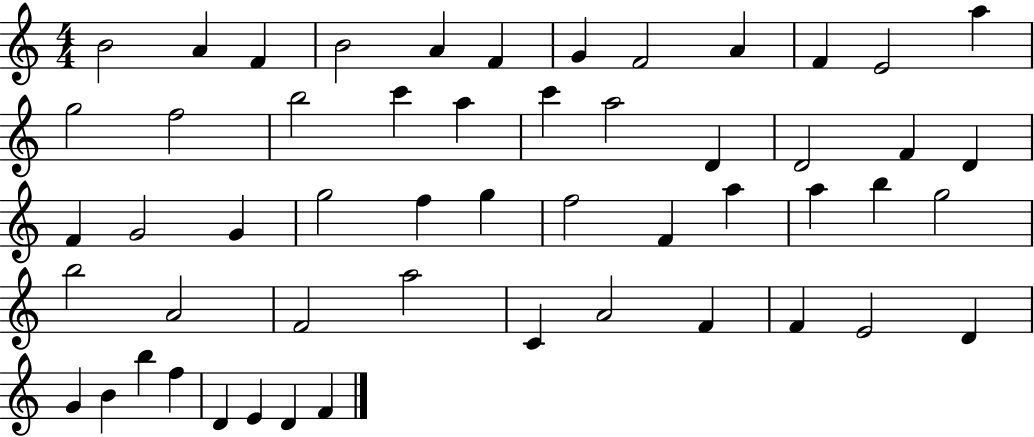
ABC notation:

X:1
T:
M:4/4
L:1/8
K:C
B4 A2 F2 | B4 A2 F2 | G2 F4 A2 | F2 E4 a2 |
g4 f4 | b4 c'2 a2 | c'2 a4 D2 | D4 F2 D2 |
F2 G4 G2 | g4 f2 g2 | f4 F2 a2 | a2 b2 g4 |
b4 A4 | F4 a4 | C2 A4 F2 | F2 E4 D2 |
G2 B2 b2 f2 | D2 E2 D2 F2 |]